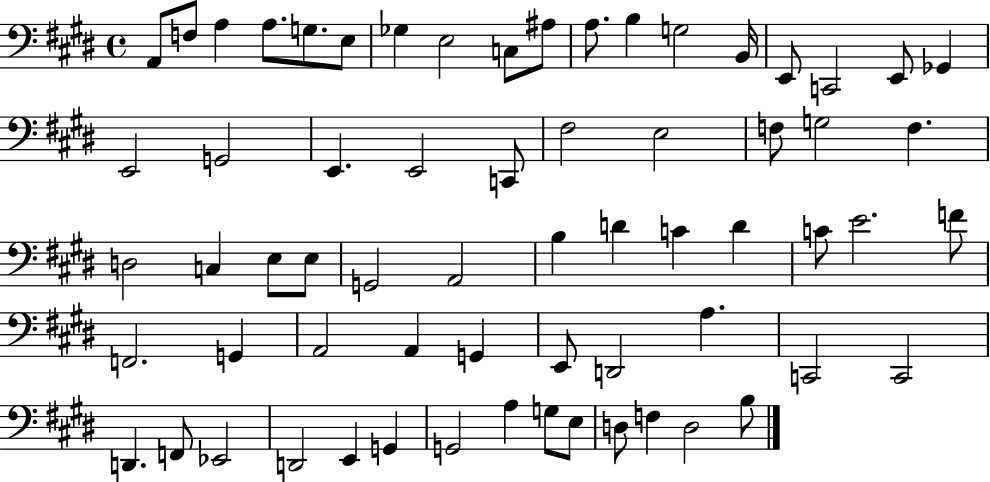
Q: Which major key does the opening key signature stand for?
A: E major